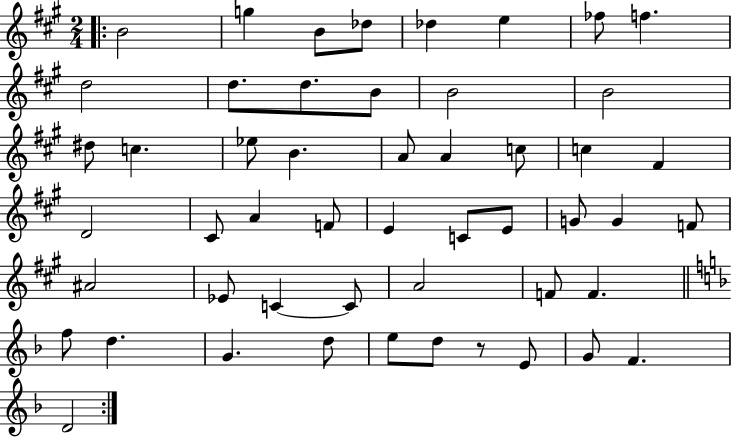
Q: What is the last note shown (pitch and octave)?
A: D4